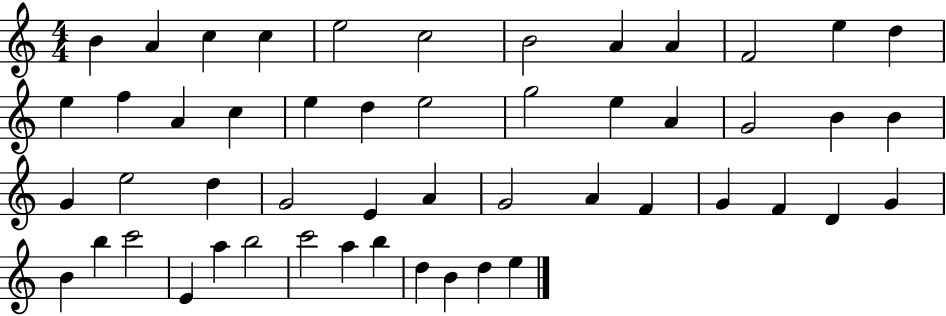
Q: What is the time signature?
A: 4/4